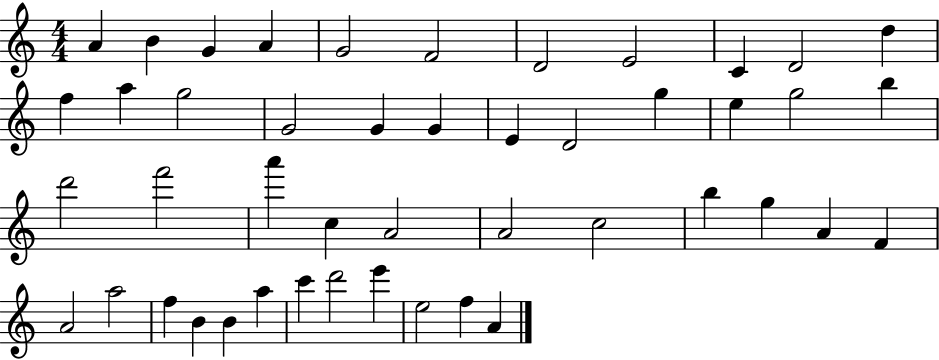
A4/q B4/q G4/q A4/q G4/h F4/h D4/h E4/h C4/q D4/h D5/q F5/q A5/q G5/h G4/h G4/q G4/q E4/q D4/h G5/q E5/q G5/h B5/q D6/h F6/h A6/q C5/q A4/h A4/h C5/h B5/q G5/q A4/q F4/q A4/h A5/h F5/q B4/q B4/q A5/q C6/q D6/h E6/q E5/h F5/q A4/q